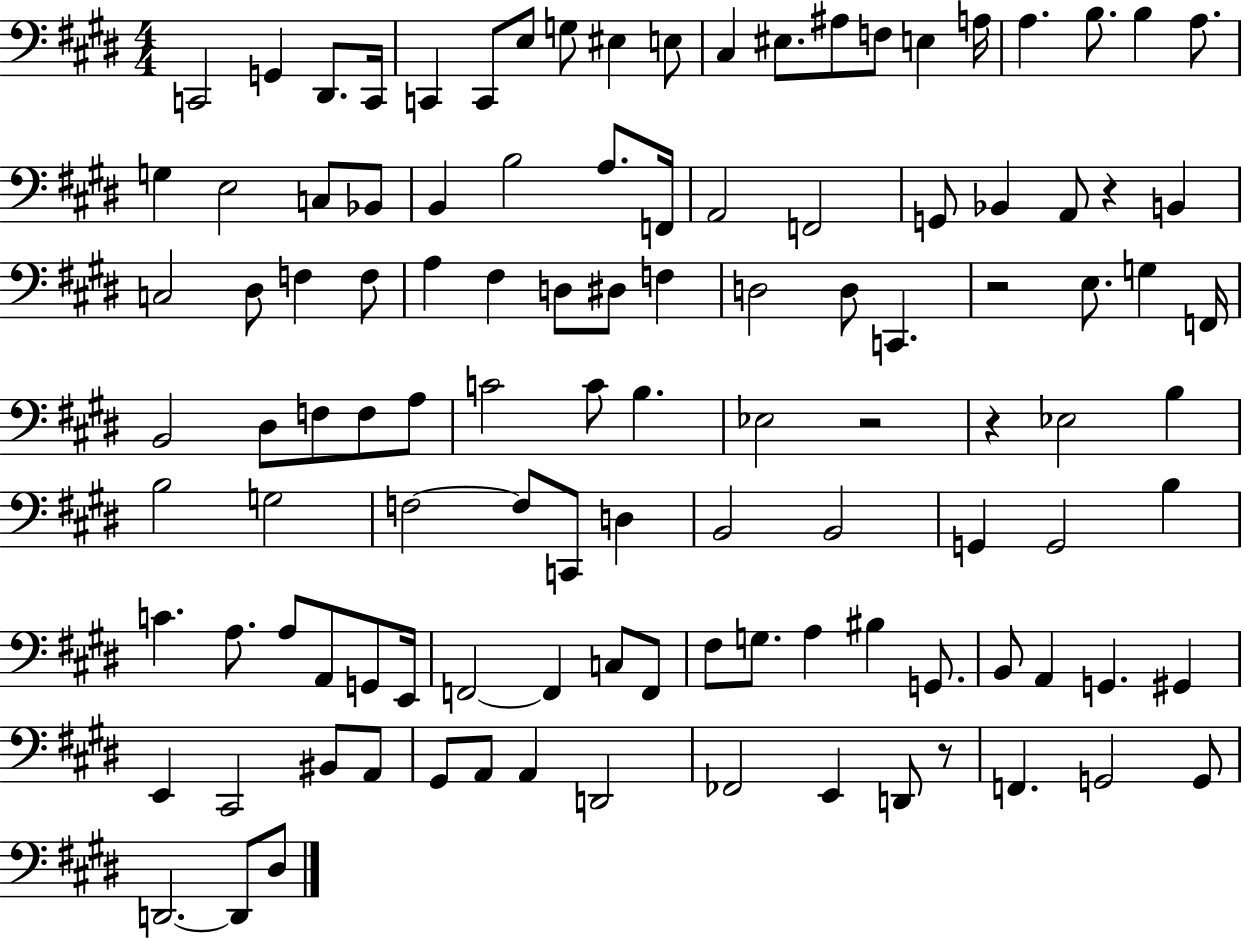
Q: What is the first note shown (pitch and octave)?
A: C2